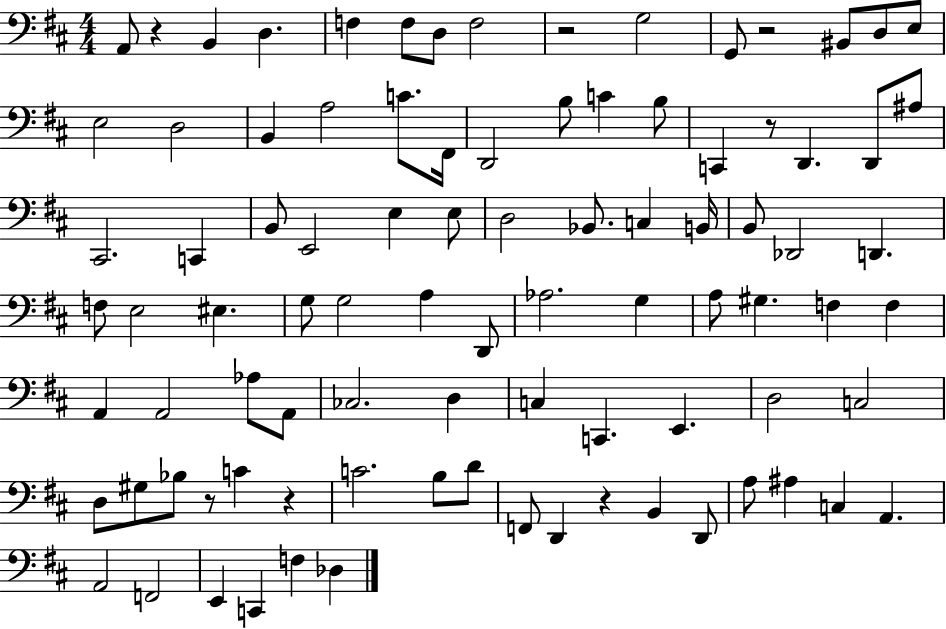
X:1
T:
M:4/4
L:1/8
K:D clef=bass
A,, z2 B,,2 D,3 | =F,2 =F, D, =F,4 | z4 G,4 | G,, z4 ^B,, D, E, |
E,4 D,4 | B,,2 A,4 =C3/2 F,,/2 | D,,4 B, =C2 B, | =C,,2 z D,,3 D,, ^A, |
C,,6 =C,,2 | B,, E,,4 E,2 E, | D,4 _B,,3/2 =C,2 =B,,/2 | B,, _D,,4 =D,,3 |
=F, E,4 ^E,3 | G, G,4 A,2 D,, | _A,6 G,2 | A, ^G,3 =F,2 =F,2 |
A,,2 A,,4 _A, =A,, | _C,6 D,2 | =C,2 =C,,3 E,,3 | D,4 =C,4 |
D, ^G, _B, z =C2 z2 | =C6 B, D | =F,, D,,2 z2 B,,2 D,, | A, ^A,2 =C,2 =A,,3 |
A,,4 =F,,4 | E,,2 =C,,2 =F,2 _D,2 |]